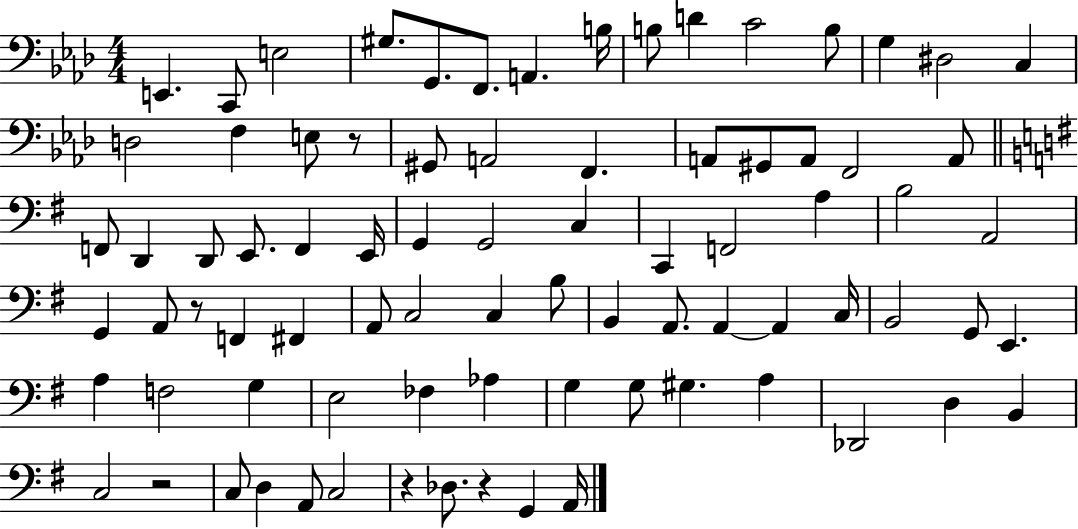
E2/q. C2/e E3/h G#3/e. G2/e. F2/e. A2/q. B3/s B3/e D4/q C4/h B3/e G3/q D#3/h C3/q D3/h F3/q E3/e R/e G#2/e A2/h F2/q. A2/e G#2/e A2/e F2/h A2/e F2/e D2/q D2/e E2/e. F2/q E2/s G2/q G2/h C3/q C2/q F2/h A3/q B3/h A2/h G2/q A2/e R/e F2/q F#2/q A2/e C3/h C3/q B3/e B2/q A2/e. A2/q A2/q C3/s B2/h G2/e E2/q. A3/q F3/h G3/q E3/h Fb3/q Ab3/q G3/q G3/e G#3/q. A3/q Db2/h D3/q B2/q C3/h R/h C3/e D3/q A2/e C3/h R/q Db3/e. R/q G2/q A2/s